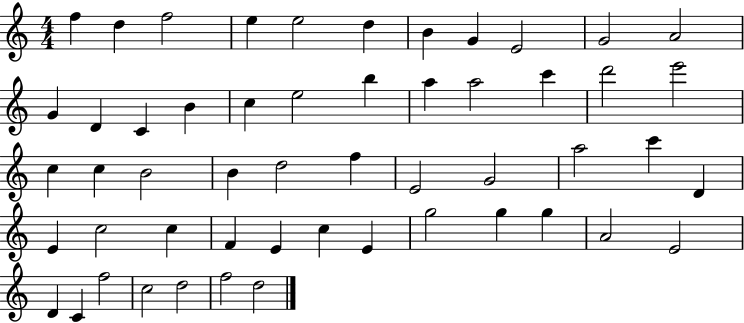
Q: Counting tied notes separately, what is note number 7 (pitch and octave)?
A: B4